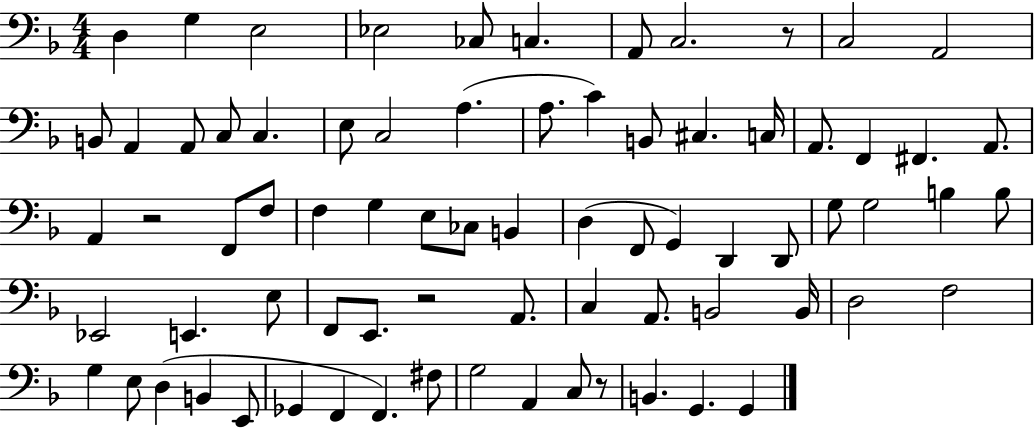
{
  \clef bass
  \numericTimeSignature
  \time 4/4
  \key f \major
  d4 g4 e2 | ees2 ces8 c4. | a,8 c2. r8 | c2 a,2 | \break b,8 a,4 a,8 c8 c4. | e8 c2 a4.( | a8. c'4) b,8 cis4. c16 | a,8. f,4 fis,4. a,8. | \break a,4 r2 f,8 f8 | f4 g4 e8 ces8 b,4 | d4( f,8 g,4) d,4 d,8 | g8 g2 b4 b8 | \break ees,2 e,4. e8 | f,8 e,8. r2 a,8. | c4 a,8. b,2 b,16 | d2 f2 | \break g4 e8 d4( b,4 e,8 | ges,4 f,4 f,4.) fis8 | g2 a,4 c8 r8 | b,4. g,4. g,4 | \break \bar "|."
}